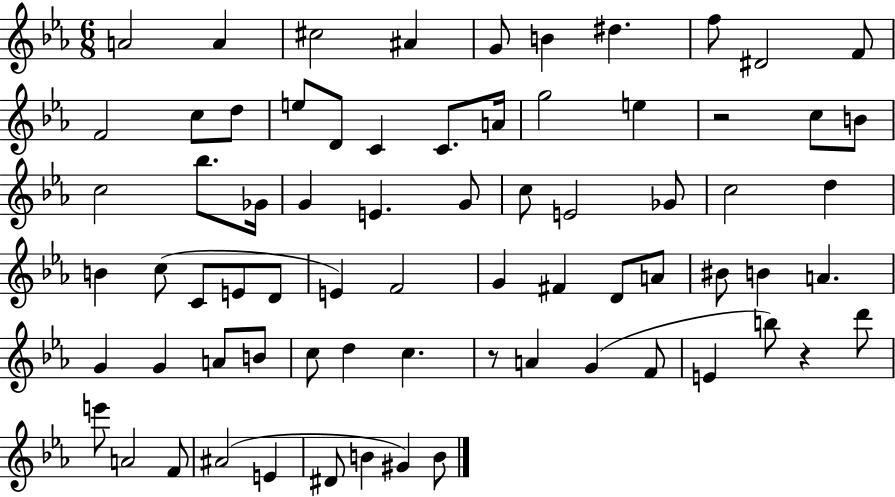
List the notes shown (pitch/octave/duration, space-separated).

A4/h A4/q C#5/h A#4/q G4/e B4/q D#5/q. F5/e D#4/h F4/e F4/h C5/e D5/e E5/e D4/e C4/q C4/e. A4/s G5/h E5/q R/h C5/e B4/e C5/h Bb5/e. Gb4/s G4/q E4/q. G4/e C5/e E4/h Gb4/e C5/h D5/q B4/q C5/e C4/e E4/e D4/e E4/q F4/h G4/q F#4/q D4/e A4/e B#4/e B4/q A4/q. G4/q G4/q A4/e B4/e C5/e D5/q C5/q. R/e A4/q G4/q F4/e E4/q B5/e R/q D6/e E6/e A4/h F4/e A#4/h E4/q D#4/e B4/q G#4/q B4/e